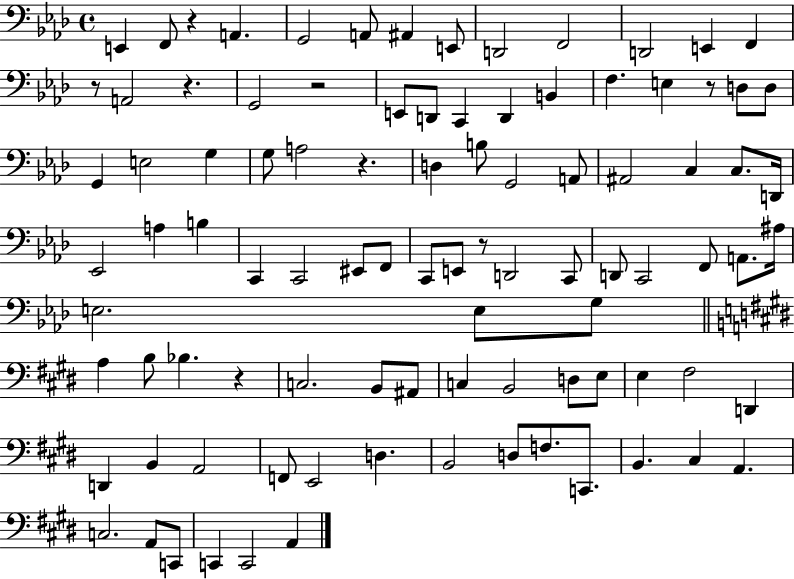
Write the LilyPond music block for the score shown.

{
  \clef bass
  \time 4/4
  \defaultTimeSignature
  \key aes \major
  e,4 f,8 r4 a,4. | g,2 a,8 ais,4 e,8 | d,2 f,2 | d,2 e,4 f,4 | \break r8 a,2 r4. | g,2 r2 | e,8 d,8 c,4 d,4 b,4 | f4. e4 r8 d8 d8 | \break g,4 e2 g4 | g8 a2 r4. | d4 b8 g,2 a,8 | ais,2 c4 c8. d,16 | \break ees,2 a4 b4 | c,4 c,2 eis,8 f,8 | c,8 e,8 r8 d,2 c,8 | d,8 c,2 f,8 a,8. ais16 | \break e2. e8 g8 | \bar "||" \break \key e \major a4 b8 bes4. r4 | c2. b,8 ais,8 | c4 b,2 d8 e8 | e4 fis2 d,4 | \break d,4 b,4 a,2 | f,8 e,2 d4. | b,2 d8 f8. c,8. | b,4. cis4 a,4. | \break c2. a,8 c,8 | c,4 c,2 a,4 | \bar "|."
}